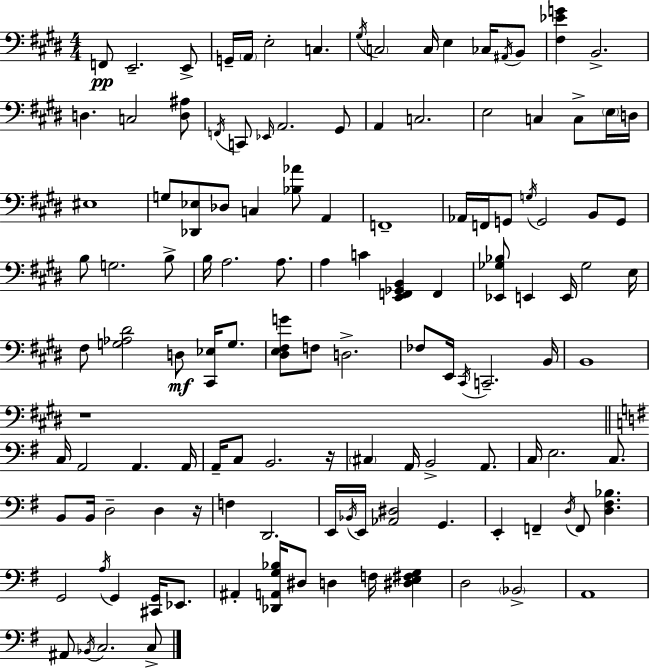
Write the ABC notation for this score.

X:1
T:
M:4/4
L:1/8
K:E clef=bass
!pp!=F,, !tenuto!E,,6 !accent!E,, | !tenuto!=G,,/2 A,,/2 .E,4 =C,3 | {/G,/2} =C,4 =C,/2 E,2 _C,/2 {/^A,,/2} B,, | [F,_E=G]2 !accent!B,,6 |
=D,3 =C,4 [=D,^A,] | {/=F,,/2} =C,, {_E,,/2} A,,6 G,, | A,,2 =C,6 | E,4 =C,2 !accent!=C, E,/2 =D,/2 |
^E,8 | =G, [_D,,_E,] _D, =C,2 [_B,_A] =A,,2 | !tenuto!=F,,8 | _A,,/2 =F,,/2 =G,, {/=G,/2} =G,,4 B,, =G,, |
B, =G,6 !accent!B, | B,/2 A,6 A,3/2 | A,2 =C2 [E,,=F,,_G,,B,,]2 =F,,2 | [_E,,_G,_B,] =E,,2 =E,,/2 _G,4 =E,/2 |
F, [=G,_A,D]4 !mf!=D, [C,,_E,]/2 =G,3/2 | [D,E,F,=G] =F, !accent!=D,6 | _F, E,,/2 {/C,,/2} !tenuto!=C,,6 B,,/2 | B,,8 |
z8 ||
K:Em clef=bass
C,/2 A,,4 A,,3 A,,/2 | !tenuto!A,,/2 C, B,,6 z/2 | ^C,2 A,,/2 !accent!B,,4 A,,3/2 | C,/2 E,6 C,3/2 |
B,, B,,/2 !tenuto!D,4 D,2 z/2 | =F,2 D,,6 | E,,/2 {/_B,,/2} E,,/2 [_A,,^D,]4 G,,3 | .E,,2 !tenuto!=F,,2 {/D,/2} =F,, [D,^F,_B,]3 |
G,,4 {/A,/2} G,,2 [^C,,G,,]/2 _E,,3/2 | .^A,,2 [_D,,=A,,G,_B,]/2 ^D, =D,2 =F,/2 [^D,E,^F,G,]2 | D,4 !accent!_B,,4 | A,,8 |
^A,, {/_B,,/2} C,6 !accent!C, |]